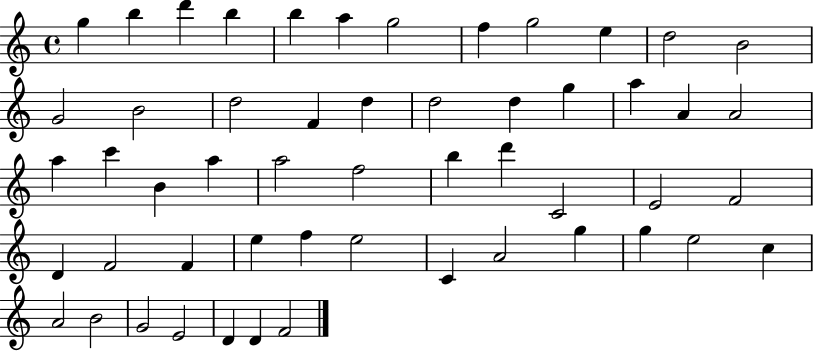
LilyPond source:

{
  \clef treble
  \time 4/4
  \defaultTimeSignature
  \key c \major
  g''4 b''4 d'''4 b''4 | b''4 a''4 g''2 | f''4 g''2 e''4 | d''2 b'2 | \break g'2 b'2 | d''2 f'4 d''4 | d''2 d''4 g''4 | a''4 a'4 a'2 | \break a''4 c'''4 b'4 a''4 | a''2 f''2 | b''4 d'''4 c'2 | e'2 f'2 | \break d'4 f'2 f'4 | e''4 f''4 e''2 | c'4 a'2 g''4 | g''4 e''2 c''4 | \break a'2 b'2 | g'2 e'2 | d'4 d'4 f'2 | \bar "|."
}